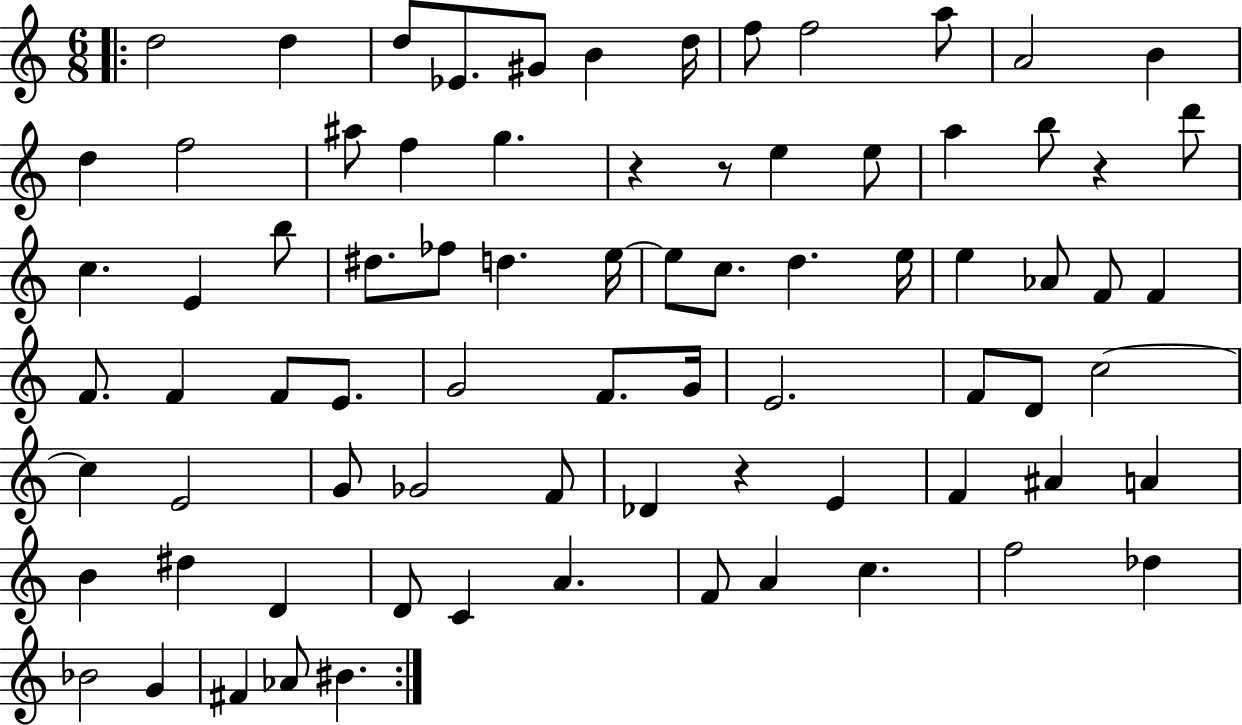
{
  \clef treble
  \numericTimeSignature
  \time 6/8
  \key c \major
  \repeat volta 2 { \bar ".|:" d''2 d''4 | d''8 ees'8. gis'8 b'4 d''16 | f''8 f''2 a''8 | a'2 b'4 | \break d''4 f''2 | ais''8 f''4 g''4. | r4 r8 e''4 e''8 | a''4 b''8 r4 d'''8 | \break c''4. e'4 b''8 | dis''8. fes''8 d''4. e''16~ | e''8 c''8. d''4. e''16 | e''4 aes'8 f'8 f'4 | \break f'8. f'4 f'8 e'8. | g'2 f'8. g'16 | e'2. | f'8 d'8 c''2~ | \break c''4 e'2 | g'8 ges'2 f'8 | des'4 r4 e'4 | f'4 ais'4 a'4 | \break b'4 dis''4 d'4 | d'8 c'4 a'4. | f'8 a'4 c''4. | f''2 des''4 | \break bes'2 g'4 | fis'4 aes'8 bis'4. | }
}